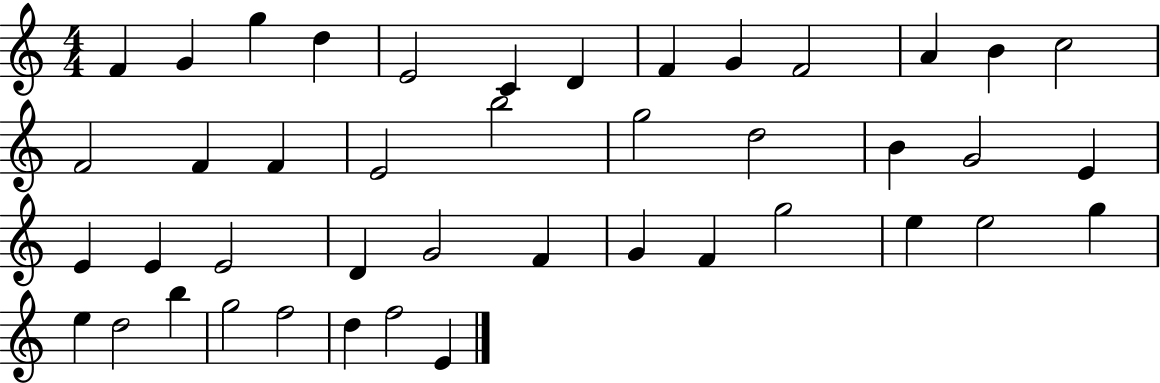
X:1
T:
M:4/4
L:1/8
K:C
F2 G2 g2 d2 | E4 C2 D2 | F2 G2 F4 | A2 B2 c4 |
F4 F2 F2 | E4 b4 | g4 d4 | B2 G4 E2 |
E2 E2 E4 | D2 G4 F2 | G2 F2 g4 | e2 e4 g2 |
e2 d4 b2 | g4 f4 | d2 f4 E2 |]